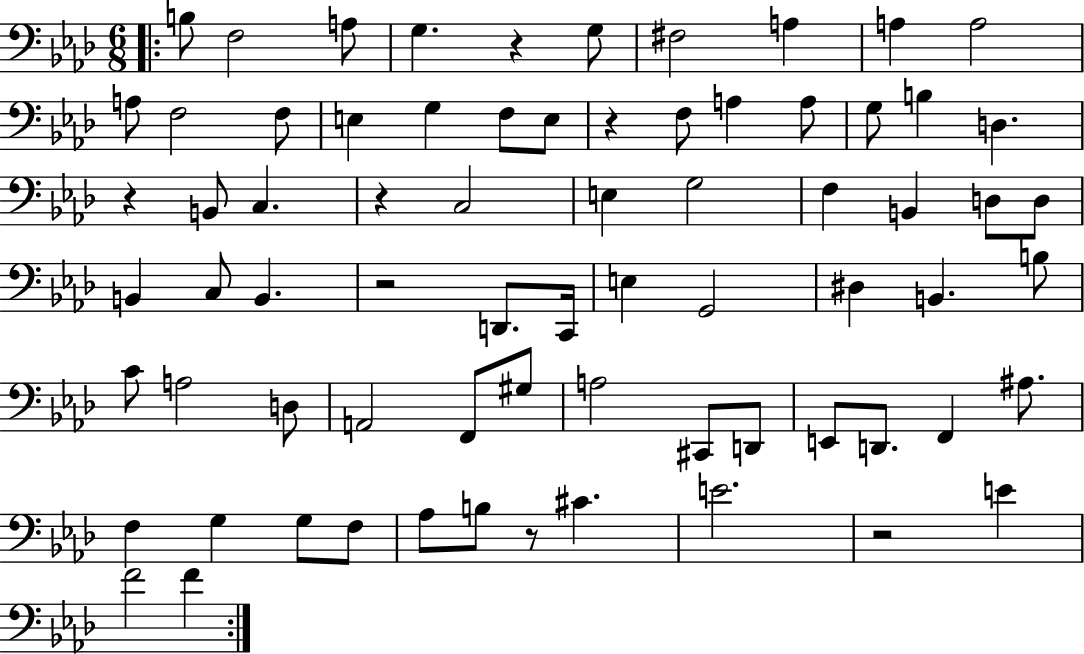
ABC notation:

X:1
T:
M:6/8
L:1/8
K:Ab clef=bass
|: =B, F,4 =A, | G,3 z2 G, | ^F,4 =A,2 | =A,2 =A,4 |
=A, F,4 F, | =E,2 G,2 F, =E, | z2 F, =A,2 =A, | G, =B,2 =D,3 |
z2 =B,, C,3 | z2 C,4 | =E,2 G,4 | F,2 =B,,2 =D, =D, |
=B,,2 C, =B,,3 | z4 =D,,3/2 C,,/2 | =E,2 G,,4 | ^D,2 =B,,3 =B, |
C =A,4 =D, | =A,,4 F,, ^G, | =A,4 ^C,, =D,, | =E,, =D,,3/2 F,,2 ^A,3/2 |
F,2 G,2 G, F, | A, =B, z ^C3 | =E6 | z4 =E2 |
F4 F2 :|